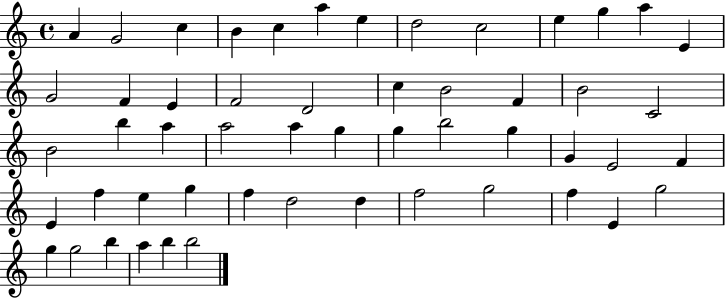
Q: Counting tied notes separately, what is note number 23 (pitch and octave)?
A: C4